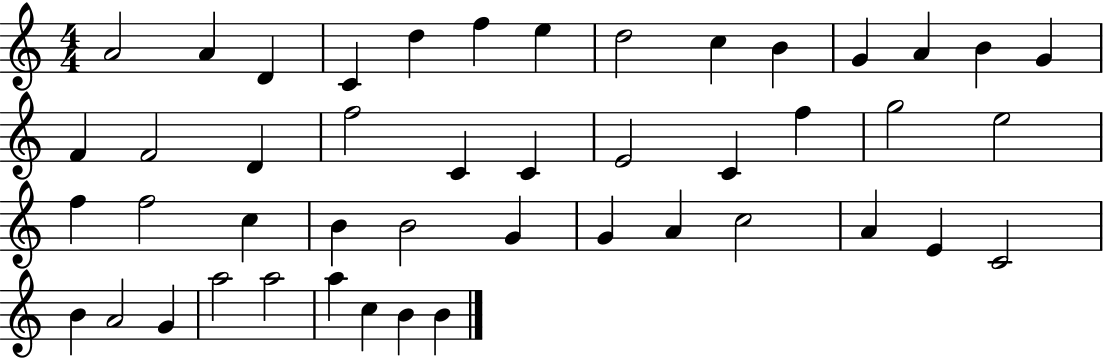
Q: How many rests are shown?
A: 0